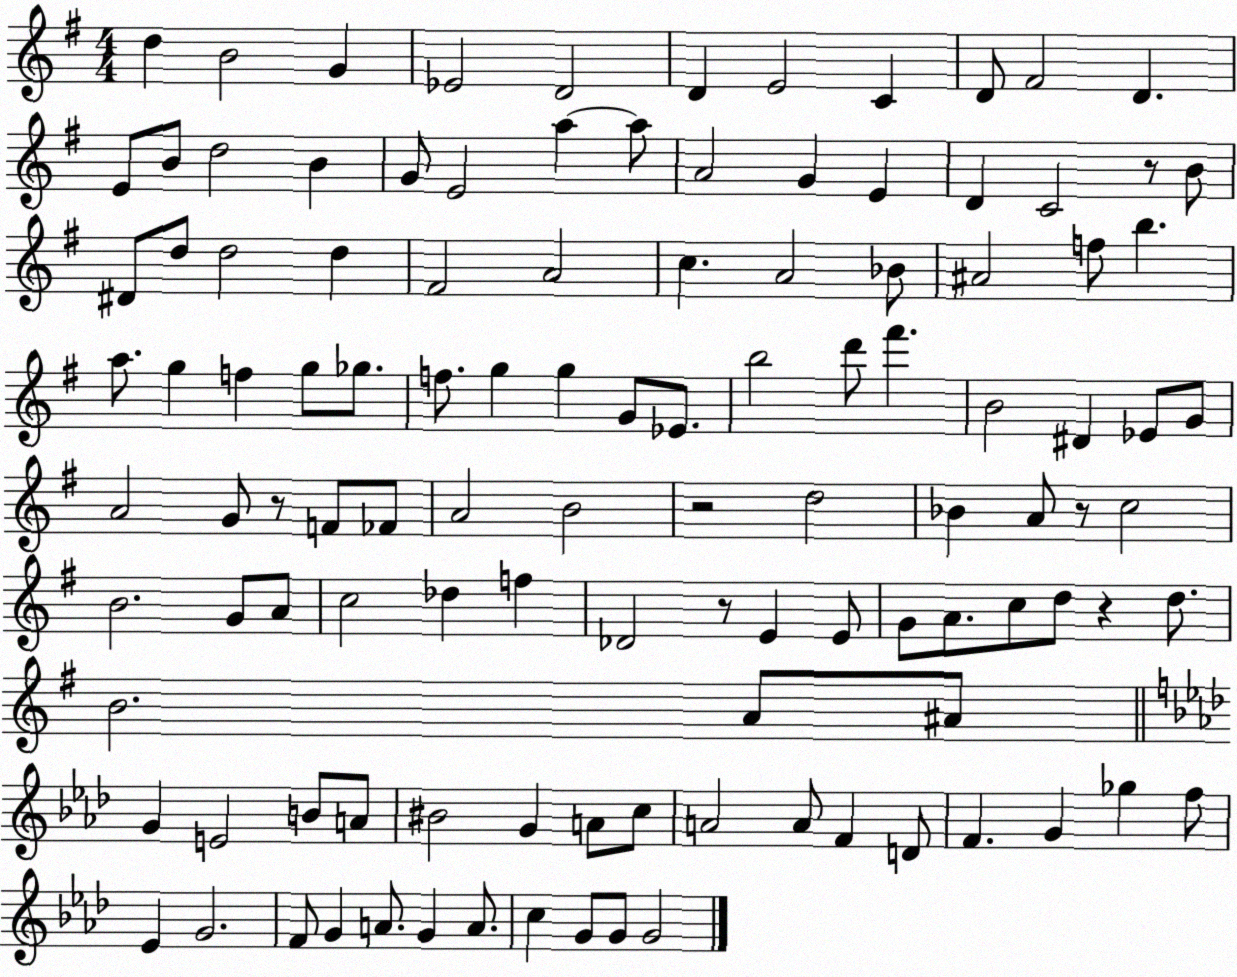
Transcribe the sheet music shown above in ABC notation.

X:1
T:
M:4/4
L:1/8
K:G
d2 B4 G2 | _E4 D4 | D2 E4 C2 | D F4 D3 |
E B d4 B2 | G E4 a2- a | A4 G2 E2 | D2 C4 z B |
^D =d =d4 =d2 | F4 A4 | c3 A4 _B | ^A4 =f b3 |
a3/2 g2 =f2 g _g3/2 | =f3/2 g2 g2 G _E3/2 | b4 d' f'3 | B4 ^D2 _E G |
A4 G z =F _F | A4 B4 | z4 d4 | _B2 A z c4 |
B6 G A | c4 _d2 =f2 | _D4 z E2 E | G A3/2 c d z2 d3/2 |
B6 A ^A ||
K:Ab
G2 =E4 =B =A | ^B4 G2 =A c | =A4 =A F2 =D | F3 G2 _g2 f |
E2 G6 | F G2 =A3/2 G2 =A3/2 | c2 G G G4 |]